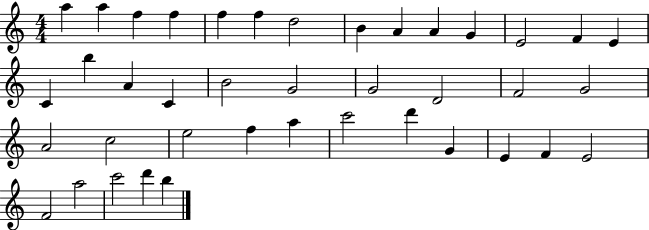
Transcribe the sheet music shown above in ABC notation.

X:1
T:
M:4/4
L:1/8
K:C
a2 a2 f2 f2 | f2 f2 d4 | B2 A2 A2 G2 | E4 F2 E2 |
C2 b2 A2 C2 | B4 G4 | G4 D4 | F4 G4 |
A4 c4 | e4 f2 a2 | c'4 d'2 G2 | E2 F2 E4 |
F4 a4 | c'4 d'2 b2 |]